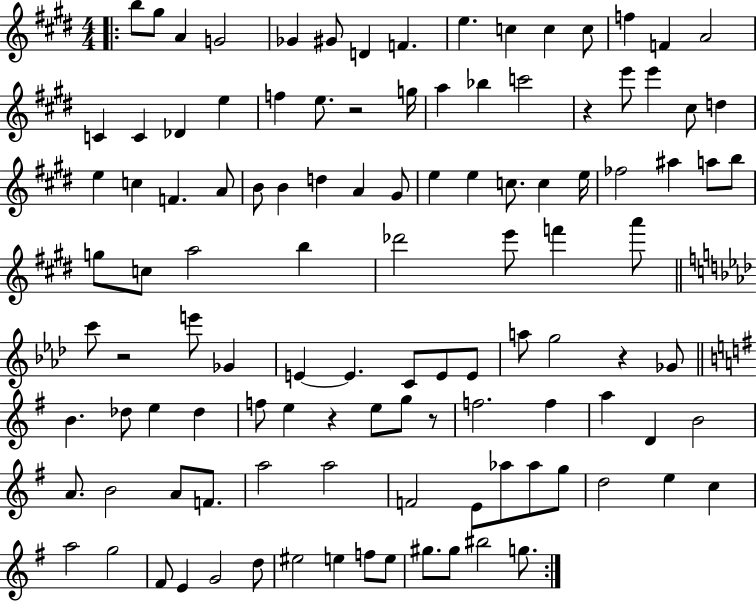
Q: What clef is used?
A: treble